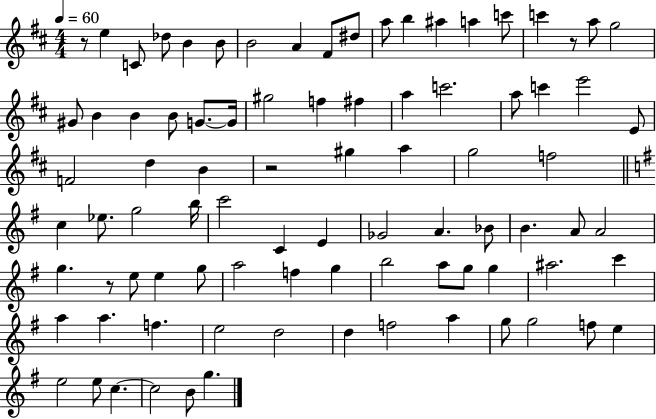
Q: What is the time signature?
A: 4/4